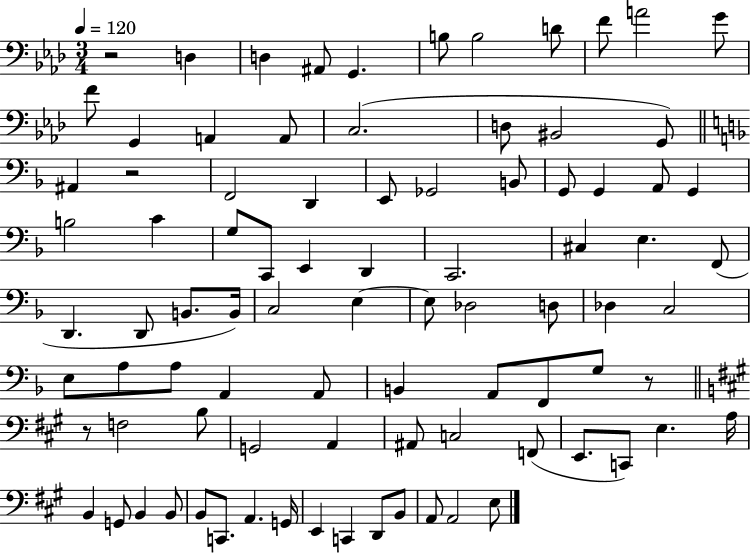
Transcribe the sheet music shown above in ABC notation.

X:1
T:
M:3/4
L:1/8
Q:1/4=120
K:Ab clef=bass
z4 =D,2 | =D,2 ^A,, G,,3 | =B, =B,4 =D | F =A4 G |
F G,,2 =A,,2 =A,, | (C,6 | =D, ^B,,4 G,,) ||
K:Dm clef=bass
^A,,2 z4 | F,,4 D,,2 | E,, _G,,4 =B,, | G,, G,,2 A,, G,,2 |
=B,4 C2 | G, C,, E,,2 D,,2 | C,,6 | ^C,2 E,3 (F,, |
D,,3 D,, =B,,3/2 =B,,/2) | C,4 E,2- | E, _D,4 =D, | _D,2 C,4 |
E, A, A, A,,2 A,, | =B,,2 A,, F,, G, z ||
K:A clef=bass
z =F,4 B, | =G,,4 A,,2 | ^A,, =C,4 (=F,, | E,,3/2 =C,,) E,3 A,/2 |
B,,2 =G,, B,,2 B,, | B,, =C,,3/2 A,,3 =G,,/2 | E,,2 =C,,2 D,, B,, | A,, A,,4 E, |]